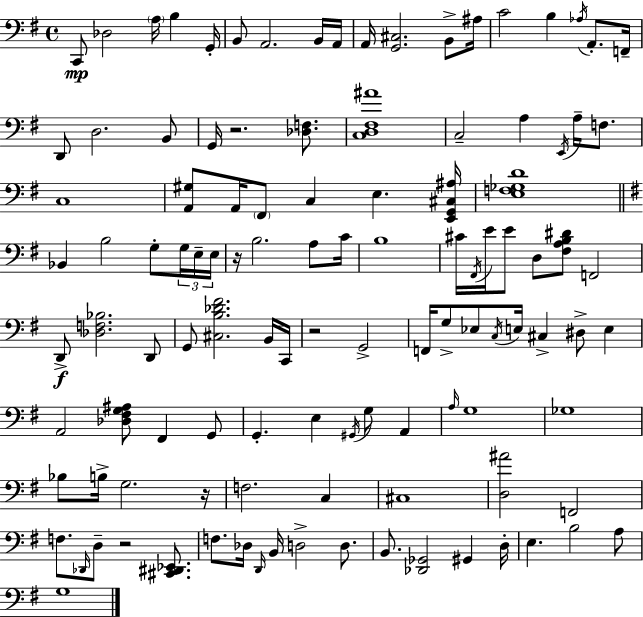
C2/e Db3/h A3/s B3/q G2/s B2/e A2/h. B2/s A2/s A2/s [G2,C#3]/h. B2/e A#3/s C4/h B3/q {Ab3/s} A2/e. F2/s D2/e D3/h. B2/e G2/s R/h. [Db3,F3]/e. [C3,D3,F#3,A#4]/w C3/h A3/q {E2/s} A3/s F3/e. C3/w [A2,G#3]/e A2/s F#2/e C3/q E3/q. [E2,G2,C#3,A#3]/s [E3,F3,Gb3,D4]/w Bb2/q B3/h G3/e 3(G3/s E3/s E3/s) R/s B3/h. A3/e C4/s B3/w C#4/s {F#2/s} E4/s E4/e D3/e [F#3,A3,B3,D#4]/e F2/h D2/e [Db3,F3,Bb3]/h. D2/e G2/e [C#3,B3,Db4,F#4]/h. B2/s C2/s R/h G2/h F2/s G3/e Eb3/e {C3/s} E3/s C#3/q D#3/e E3/q A2/h [Db3,F#3,G3,A#3]/e F#2/q G2/e G2/q. E3/q {G#2/s} G3/e A2/q {A3/s} G3/w Gb3/w Bb3/e B3/s G3/h. R/s F3/h. C3/q C#3/w [D3,A#4]/h F2/h F3/e. {Db2/s} D3/e R/h [C#2,D#2,Eb2]/e. F3/e. Db3/s {D2/s} B2/s D3/h D3/e. B2/e. [Db2,Gb2]/h G#2/q D3/s E3/q. B3/h A3/e G3/w